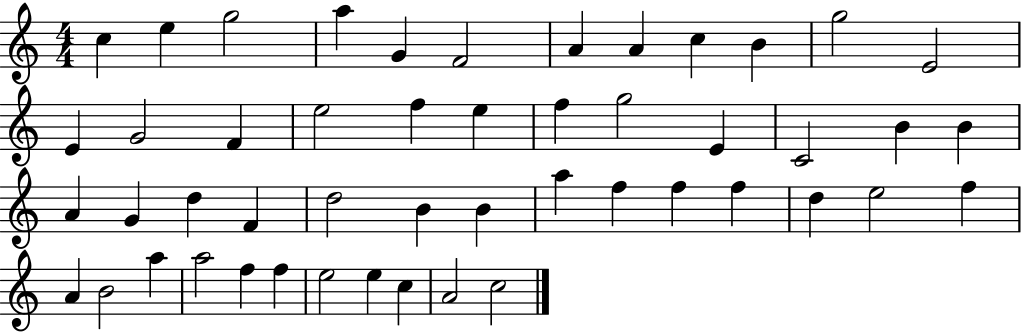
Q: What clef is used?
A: treble